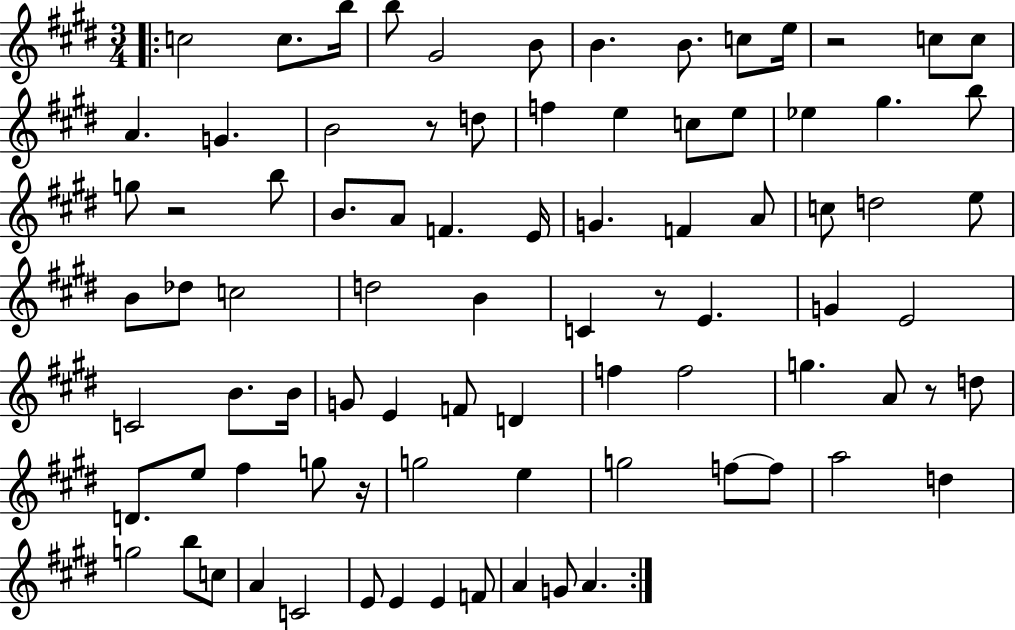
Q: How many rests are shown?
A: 6